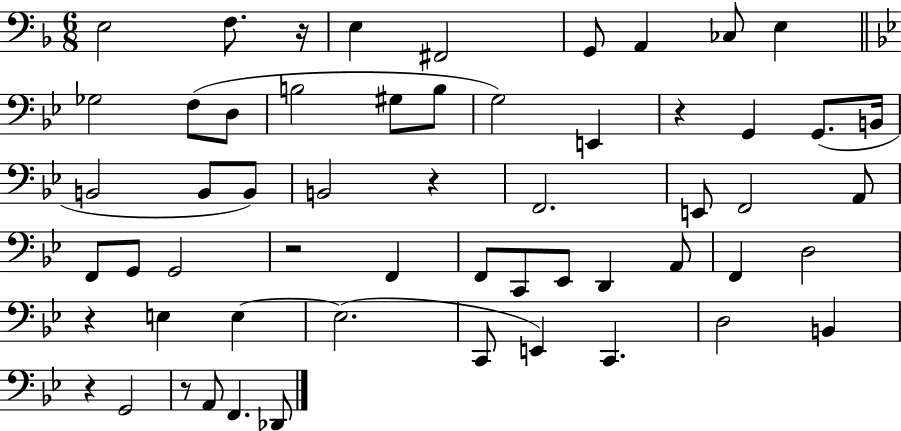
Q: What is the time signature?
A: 6/8